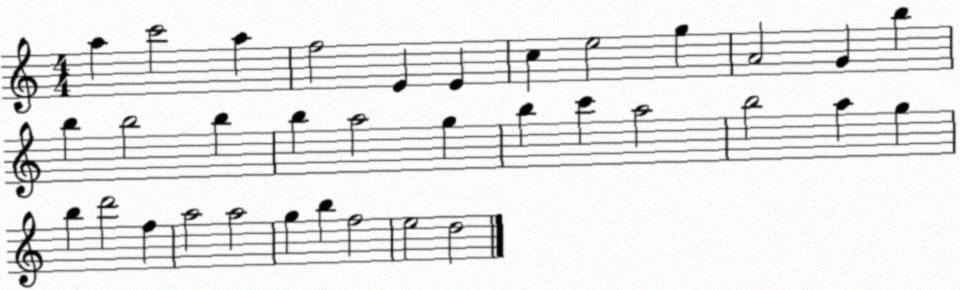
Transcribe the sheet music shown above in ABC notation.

X:1
T:
M:4/4
L:1/8
K:C
a2 c'4 a2 | f4 E2 E2 | c2 e4 g2 | A4 G2 b2 |
b2 b4 b2 | b2 a4 g2 | b2 c'2 a4 | b4 a2 g2 |
b2 d'4 f2 | a4 a4 | g2 b2 f4 | e4 d4 |]